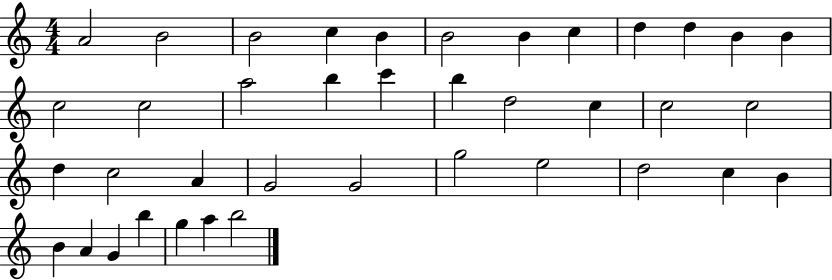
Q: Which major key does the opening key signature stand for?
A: C major